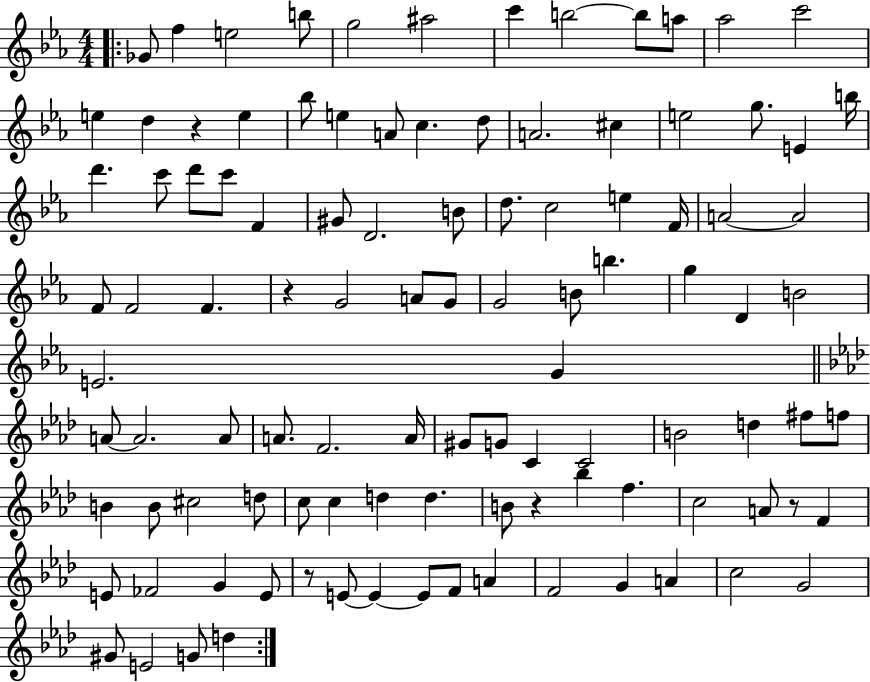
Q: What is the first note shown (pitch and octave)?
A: Gb4